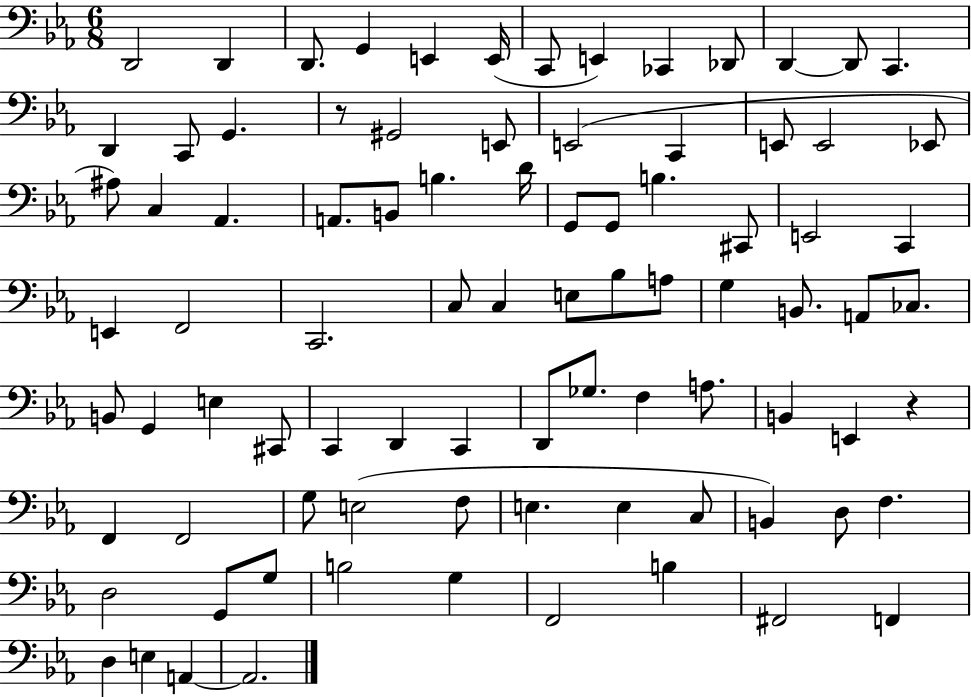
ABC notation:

X:1
T:
M:6/8
L:1/8
K:Eb clef=bass
D,,4 D,,2 | D,,3/2 G,,2 =E,,2 (=E,,/2 | C,, =E,,2) _C,,2 _D,, | D,,2- D,, C,,3 |
D,,2 C,, G,,3 | z ^G,,4 =E,, | (=E,,4 C,,2 | =E,, =E,,4 _E,, |
^A,) C,2 _A,,3 | =A,,3/2 =B,, =B,3 D/2 | G,, G,, =B,3 ^C,, | =E,,4 C,,2 |
=E,,2 F,,4 | C,,6 | C, C,2 =E, B, =A, | G,2 =B,,3/2 =A,, _C,3/2 |
=B,, G,,2 =E,2 ^C,, | C,,2 D,,2 C,,2 | D,, _G,3/2 F,2 =A,3/2 | =B,,2 =E,,2 z2 |
F,,2 F,,4 | G, (=E,4 F, | =E,3 =E,2 C, | =B,,2) D, F,3 |
D,4 G,, G, | =B,4 G,2 | F,,4 =B,2 | ^F,,4 =F,,2 |
D,2 =E,2 =A,,2- | =A,,6 |]